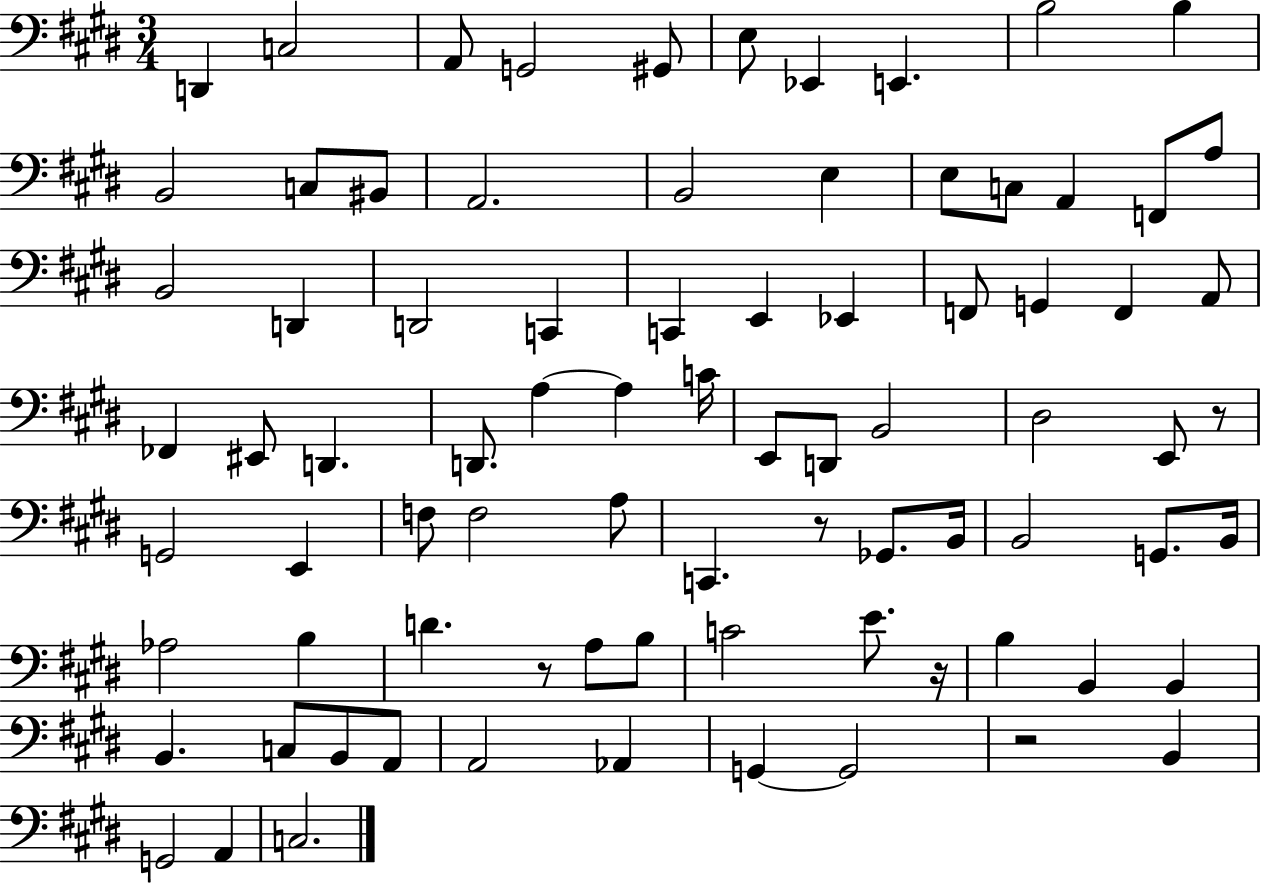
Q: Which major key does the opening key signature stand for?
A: E major